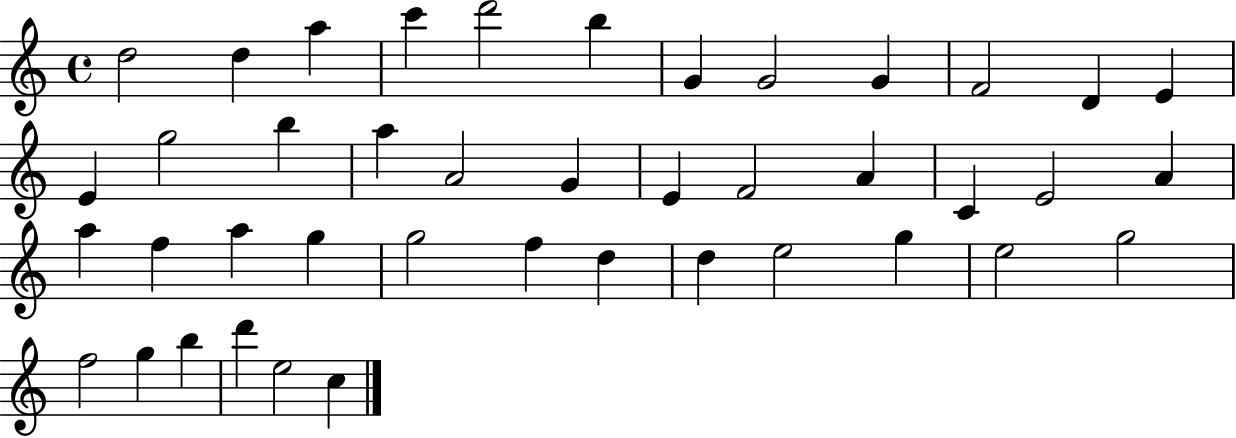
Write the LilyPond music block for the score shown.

{
  \clef treble
  \time 4/4
  \defaultTimeSignature
  \key c \major
  d''2 d''4 a''4 | c'''4 d'''2 b''4 | g'4 g'2 g'4 | f'2 d'4 e'4 | \break e'4 g''2 b''4 | a''4 a'2 g'4 | e'4 f'2 a'4 | c'4 e'2 a'4 | \break a''4 f''4 a''4 g''4 | g''2 f''4 d''4 | d''4 e''2 g''4 | e''2 g''2 | \break f''2 g''4 b''4 | d'''4 e''2 c''4 | \bar "|."
}